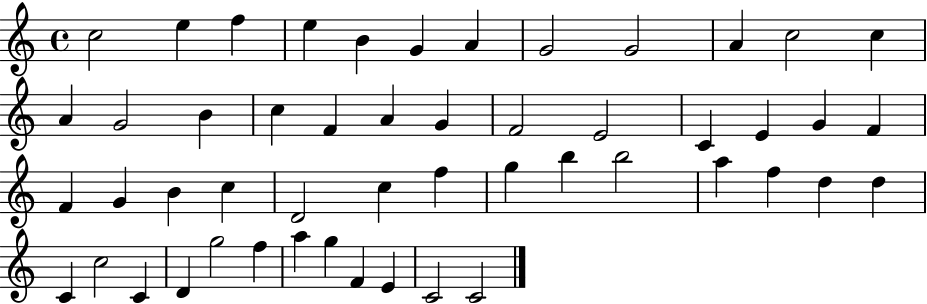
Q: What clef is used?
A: treble